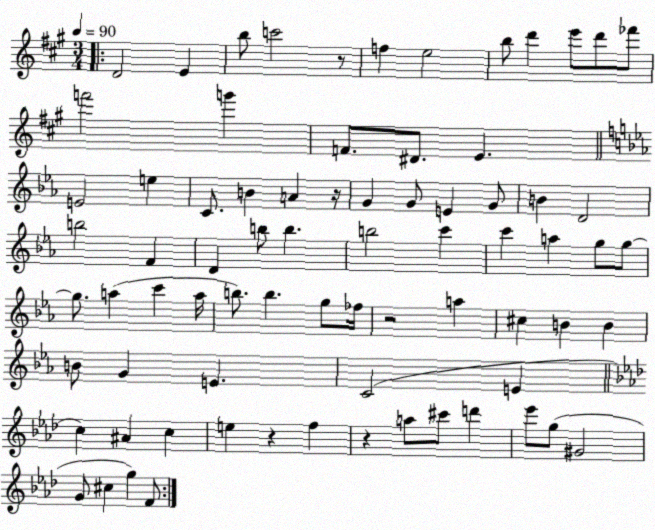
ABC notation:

X:1
T:
M:3/4
L:1/8
Q:1/4=90
K:A
|: D4 E2 | b =c'4 z | =f2 e4 | b d'2 e' d' _f' |
=f'4 =g'2 | =F3/2 ^D3/2 E3 ||
K:Cm
=E4 =e2 | C3/2 =B2 =A2 z/2 | G2 G =E2 G | =B2 D4 |
=b4 F2 | D2 =b =b3 | =b4 c'2 | c'2 =a2 g g- |
g3/2 (=a2 c'2 =a/2 | =b3/2) =b3 g _f/2 | z4 =a2 | ^c2 =B2 =B2 |
=B G2 =E3 | (C4 =E2 ||
K:Ab
c2) ^A2 c2 | =e2 z2 f2 | z2 =a ^c' =d'2 | e' (g ^G4 |
G ^c2 g2) F :|